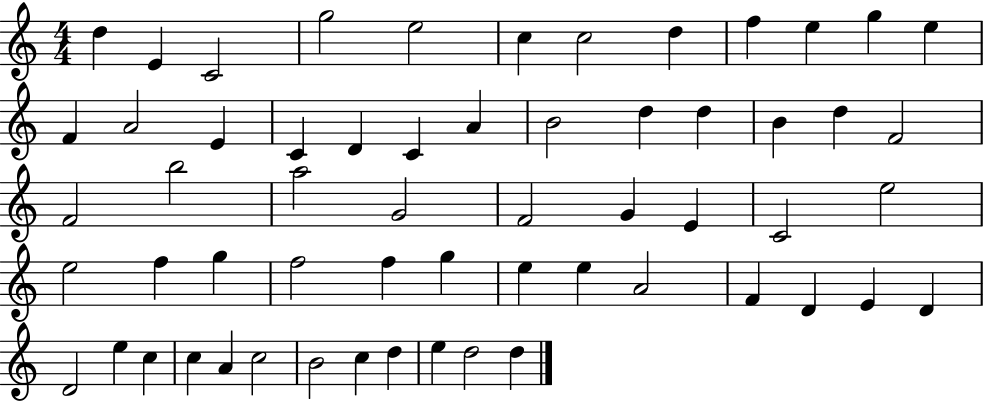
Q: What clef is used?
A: treble